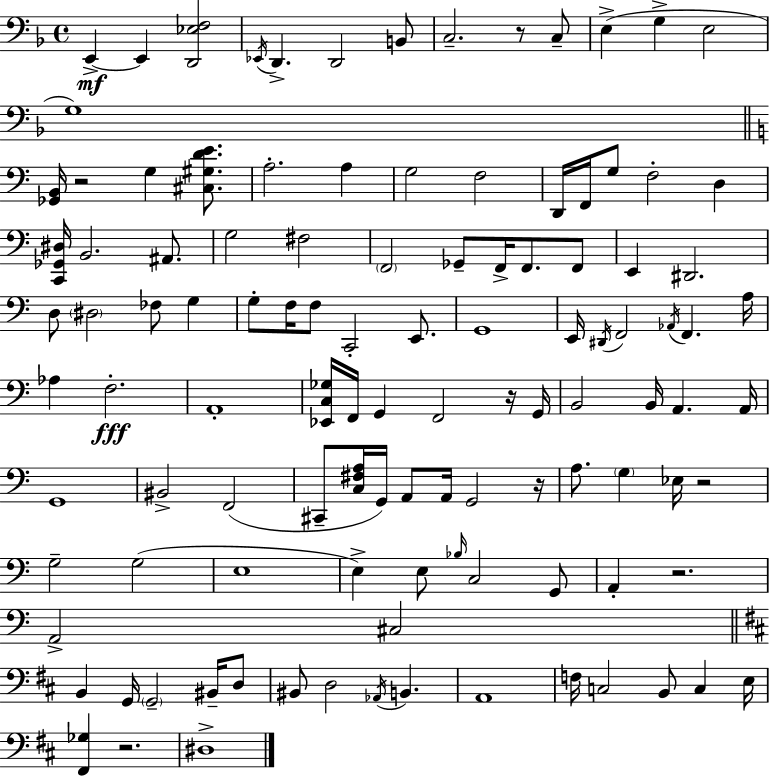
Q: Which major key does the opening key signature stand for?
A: F major